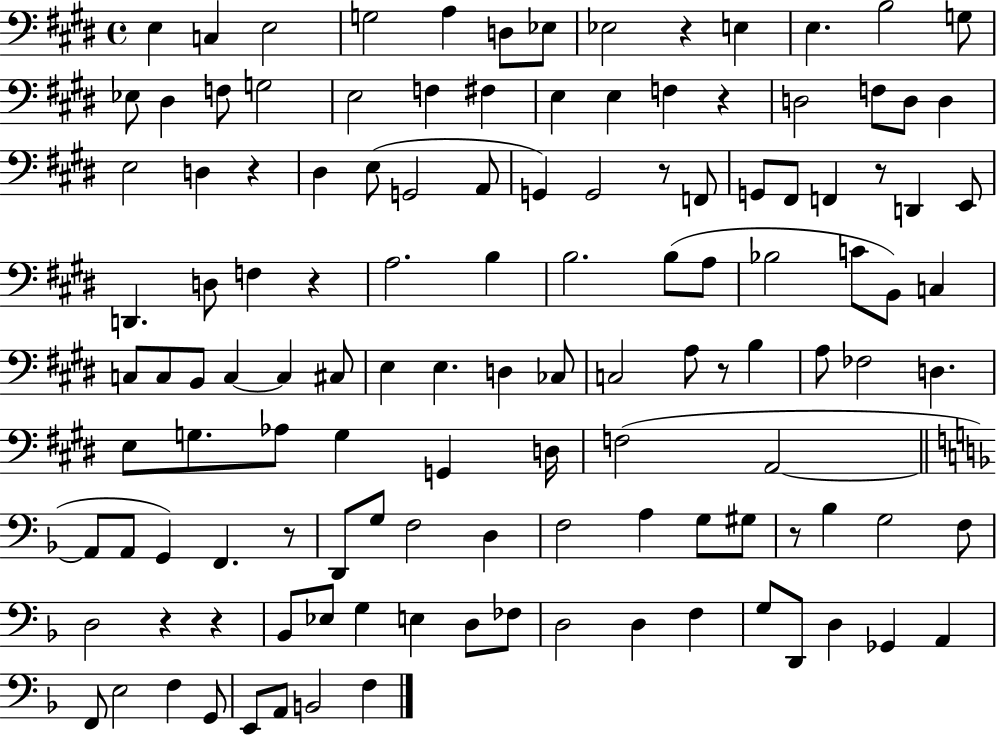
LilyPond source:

{
  \clef bass
  \time 4/4
  \defaultTimeSignature
  \key e \major
  e4 c4 e2 | g2 a4 d8 ees8 | ees2 r4 e4 | e4. b2 g8 | \break ees8 dis4 f8 g2 | e2 f4 fis4 | e4 e4 f4 r4 | d2 f8 d8 d4 | \break e2 d4 r4 | dis4 e8( g,2 a,8 | g,4) g,2 r8 f,8 | g,8 fis,8 f,4 r8 d,4 e,8 | \break d,4. d8 f4 r4 | a2. b4 | b2. b8( a8 | bes2 c'8 b,8) c4 | \break c8 c8 b,8 c4~ c4 cis8 | e4 e4. d4 ces8 | c2 a8 r8 b4 | a8 fes2 d4. | \break e8 g8. aes8 g4 g,4 d16 | f2( a,2~ | \bar "||" \break \key f \major a,8 a,8 g,4) f,4. r8 | d,8 g8 f2 d4 | f2 a4 g8 gis8 | r8 bes4 g2 f8 | \break d2 r4 r4 | bes,8 ees8 g4 e4 d8 fes8 | d2 d4 f4 | g8 d,8 d4 ges,4 a,4 | \break f,8 e2 f4 g,8 | e,8 a,8 b,2 f4 | \bar "|."
}